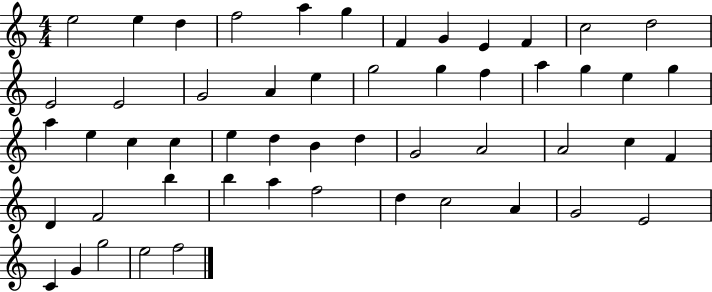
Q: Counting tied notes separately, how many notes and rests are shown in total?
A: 53